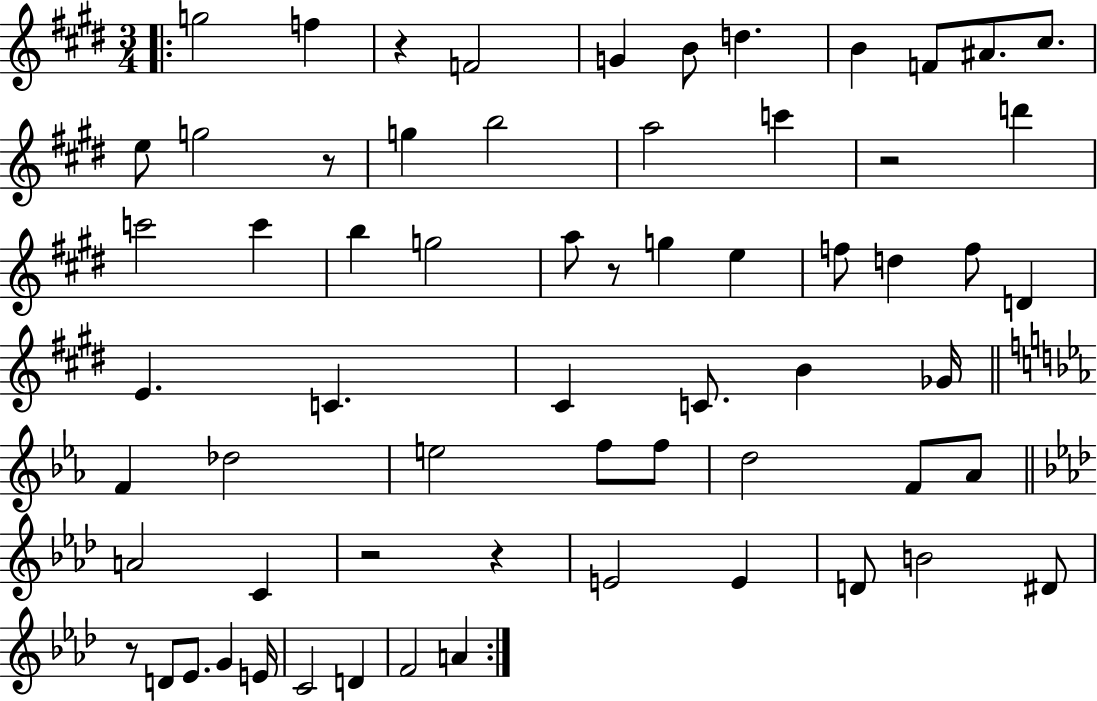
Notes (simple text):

G5/h F5/q R/q F4/h G4/q B4/e D5/q. B4/q F4/e A#4/e. C#5/e. E5/e G5/h R/e G5/q B5/h A5/h C6/q R/h D6/q C6/h C6/q B5/q G5/h A5/e R/e G5/q E5/q F5/e D5/q F5/e D4/q E4/q. C4/q. C#4/q C4/e. B4/q Gb4/s F4/q Db5/h E5/h F5/e F5/e D5/h F4/e Ab4/e A4/h C4/q R/h R/q E4/h E4/q D4/e B4/h D#4/e R/e D4/e Eb4/e. G4/q E4/s C4/h D4/q F4/h A4/q